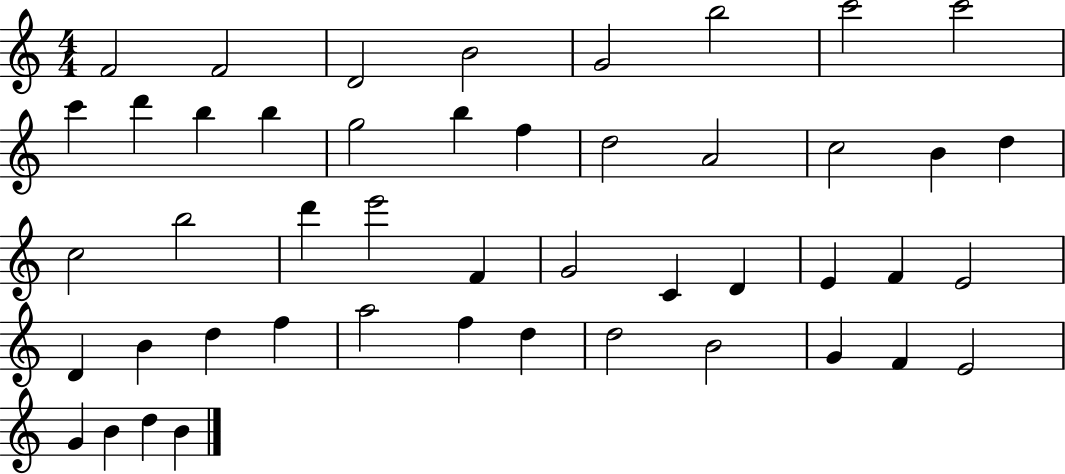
{
  \clef treble
  \numericTimeSignature
  \time 4/4
  \key c \major
  f'2 f'2 | d'2 b'2 | g'2 b''2 | c'''2 c'''2 | \break c'''4 d'''4 b''4 b''4 | g''2 b''4 f''4 | d''2 a'2 | c''2 b'4 d''4 | \break c''2 b''2 | d'''4 e'''2 f'4 | g'2 c'4 d'4 | e'4 f'4 e'2 | \break d'4 b'4 d''4 f''4 | a''2 f''4 d''4 | d''2 b'2 | g'4 f'4 e'2 | \break g'4 b'4 d''4 b'4 | \bar "|."
}